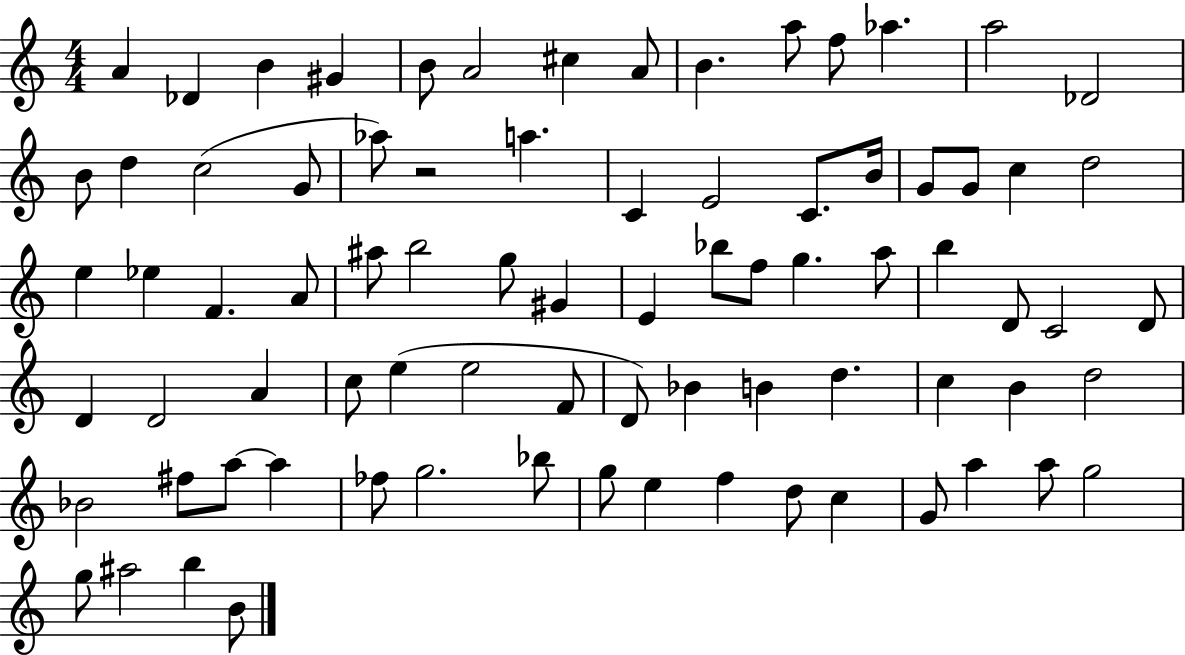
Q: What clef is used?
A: treble